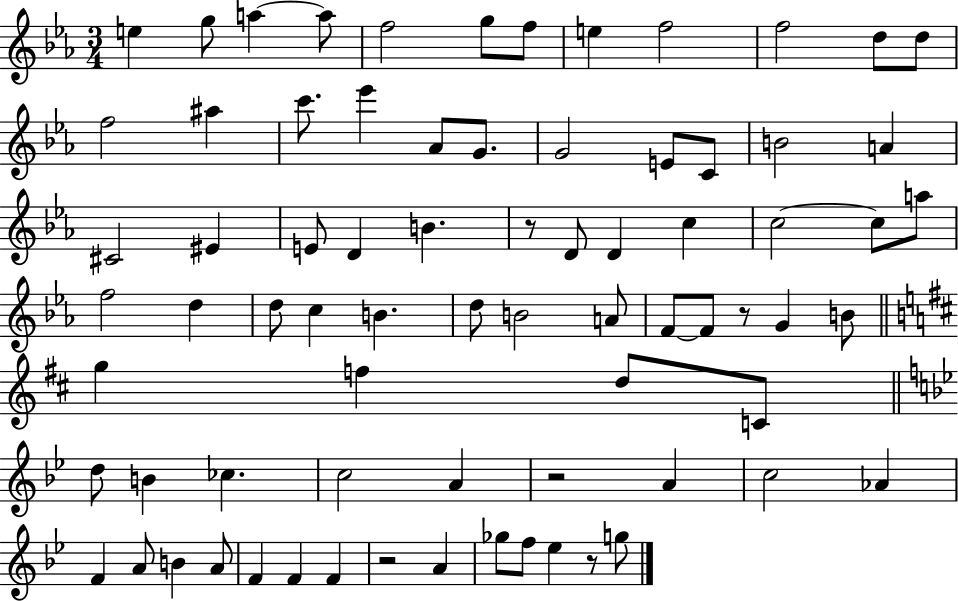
{
  \clef treble
  \numericTimeSignature
  \time 3/4
  \key ees \major
  e''4 g''8 a''4~ a''8 | f''2 g''8 f''8 | e''4 f''2 | f''2 d''8 d''8 | \break f''2 ais''4 | c'''8. ees'''4 aes'8 g'8. | g'2 e'8 c'8 | b'2 a'4 | \break cis'2 eis'4 | e'8 d'4 b'4. | r8 d'8 d'4 c''4 | c''2~ c''8 a''8 | \break f''2 d''4 | d''8 c''4 b'4. | d''8 b'2 a'8 | f'8~ f'8 r8 g'4 b'8 | \break \bar "||" \break \key d \major g''4 f''4 d''8 c'8 | \bar "||" \break \key bes \major d''8 b'4 ces''4. | c''2 a'4 | r2 a'4 | c''2 aes'4 | \break f'4 a'8 b'4 a'8 | f'4 f'4 f'4 | r2 a'4 | ges''8 f''8 ees''4 r8 g''8 | \break \bar "|."
}